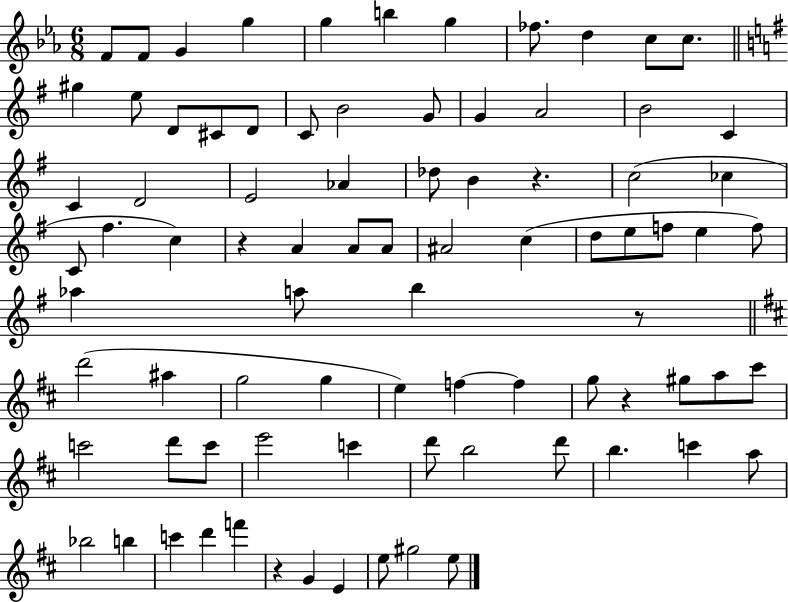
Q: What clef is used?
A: treble